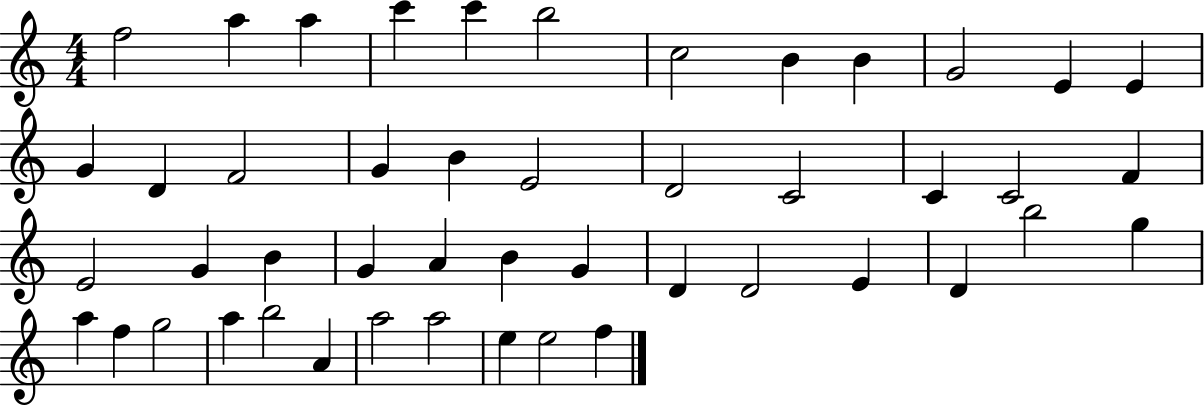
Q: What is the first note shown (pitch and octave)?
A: F5